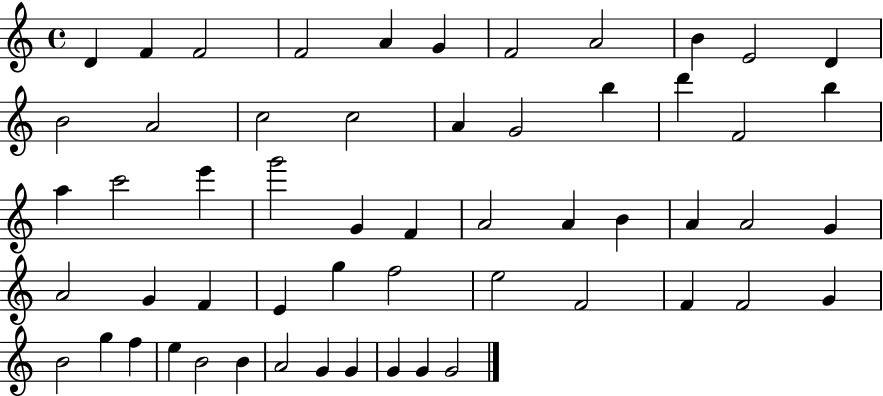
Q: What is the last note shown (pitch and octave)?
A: G4